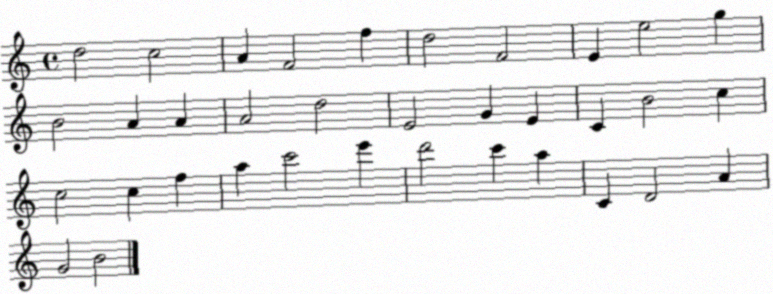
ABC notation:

X:1
T:
M:C
L:1/8
K:C
d4 c4 | A2 F4 f2 | d4 F4 | E2 e4 g2 |
B4 A2 A2 | A4 d4 | E4 G2 E2 | C2 B4 c2 |
c4 c2 f2 | a2 c'4 e'2 | d'4 c'2 a2 | C2 D4 A2 |
G4 B4 |]